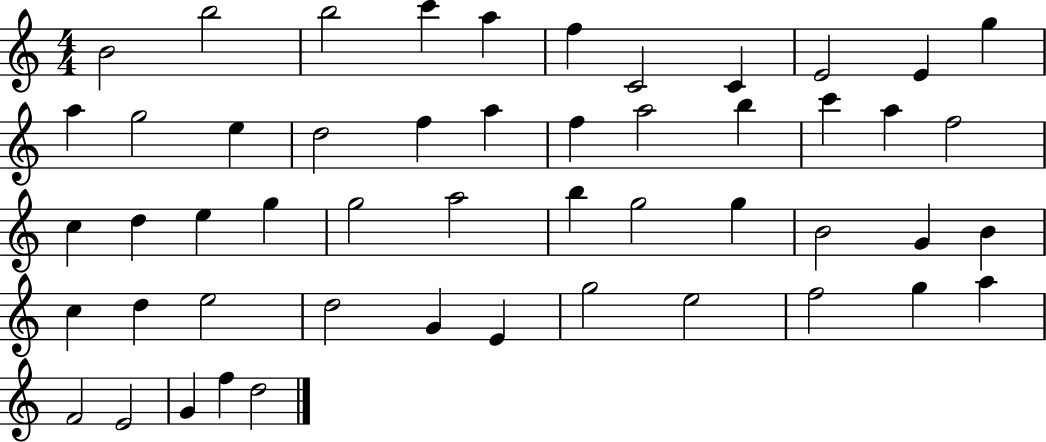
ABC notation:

X:1
T:
M:4/4
L:1/8
K:C
B4 b4 | b4 c'2 a2 | f2 C4 C2 | E4 E2 g2 |
a2 g4 e2 | d4 f2 a2 | f2 a4 b2 | c'2 a2 f4 |
c2 d2 e2 g2 | g4 a4 | b2 g4 g2 | B4 G2 B2 |
c2 d2 e4 | d4 G2 E2 | g4 e4 | f4 g2 a2 |
F4 E4 | G2 f2 d4 |]